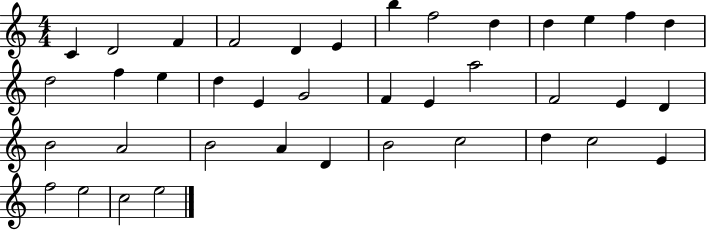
{
  \clef treble
  \numericTimeSignature
  \time 4/4
  \key c \major
  c'4 d'2 f'4 | f'2 d'4 e'4 | b''4 f''2 d''4 | d''4 e''4 f''4 d''4 | \break d''2 f''4 e''4 | d''4 e'4 g'2 | f'4 e'4 a''2 | f'2 e'4 d'4 | \break b'2 a'2 | b'2 a'4 d'4 | b'2 c''2 | d''4 c''2 e'4 | \break f''2 e''2 | c''2 e''2 | \bar "|."
}